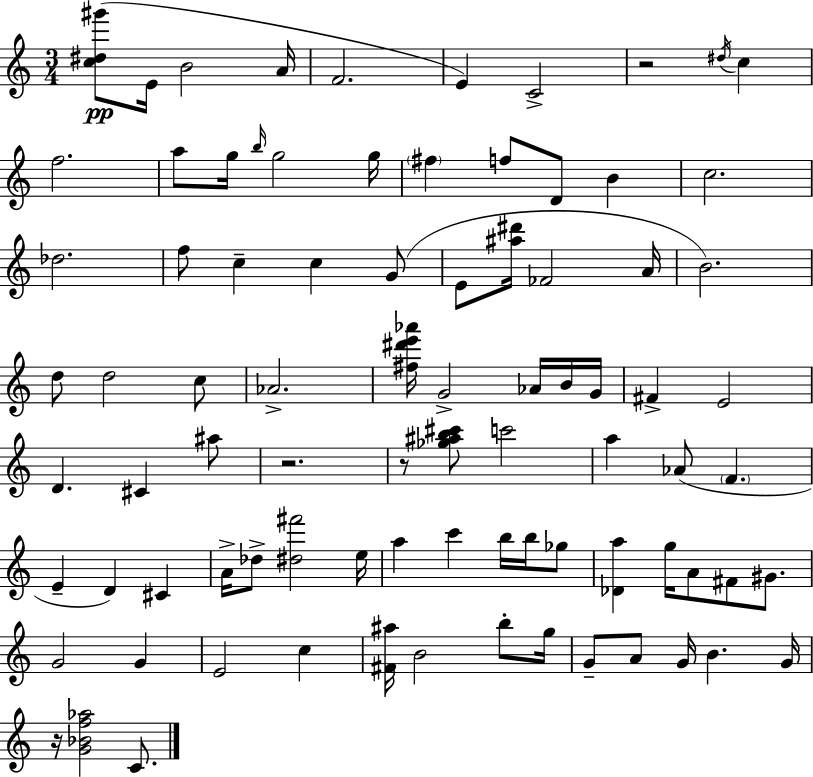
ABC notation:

X:1
T:
M:3/4
L:1/8
K:C
(!pp![c^d^g'] E/2 B4 A/2 | F6 | E2) !accent!C4 | z4 {/^d/2} c2 |
f6 | a g/2 {b/2} g4 g/2 | ^f2 =f D B2 | c6 |
_d6 | f !tenuto!c2 c2 (G | E [^a^d']/2 _F4 =A/2 | B6) |
d d4 c | !accent!_A6 | [^f^d'e'_a']/2 !accent!G4 _A/2 B/2 G/2 | !accent!^F2 E4 |
D3 ^C2 ^a | z6 | z [_g^ab^c'] =c'4 | a2 (_A F3 |
!tenuto!E2 D2) ^C2 | !accent!A/2 !accent!_d [^d^f']4 e/2 | a2 c'2 b/2 b/2 _g | [_Da]2 g/2 A ^F ^G3/2 |
G4 G2 | E4 c2 | [^F^a]/2 B4 .b g/2 | !tenuto!G A G/2 B3 G/2 |
z/2 [G_Bf_a]4 C3/2 |]